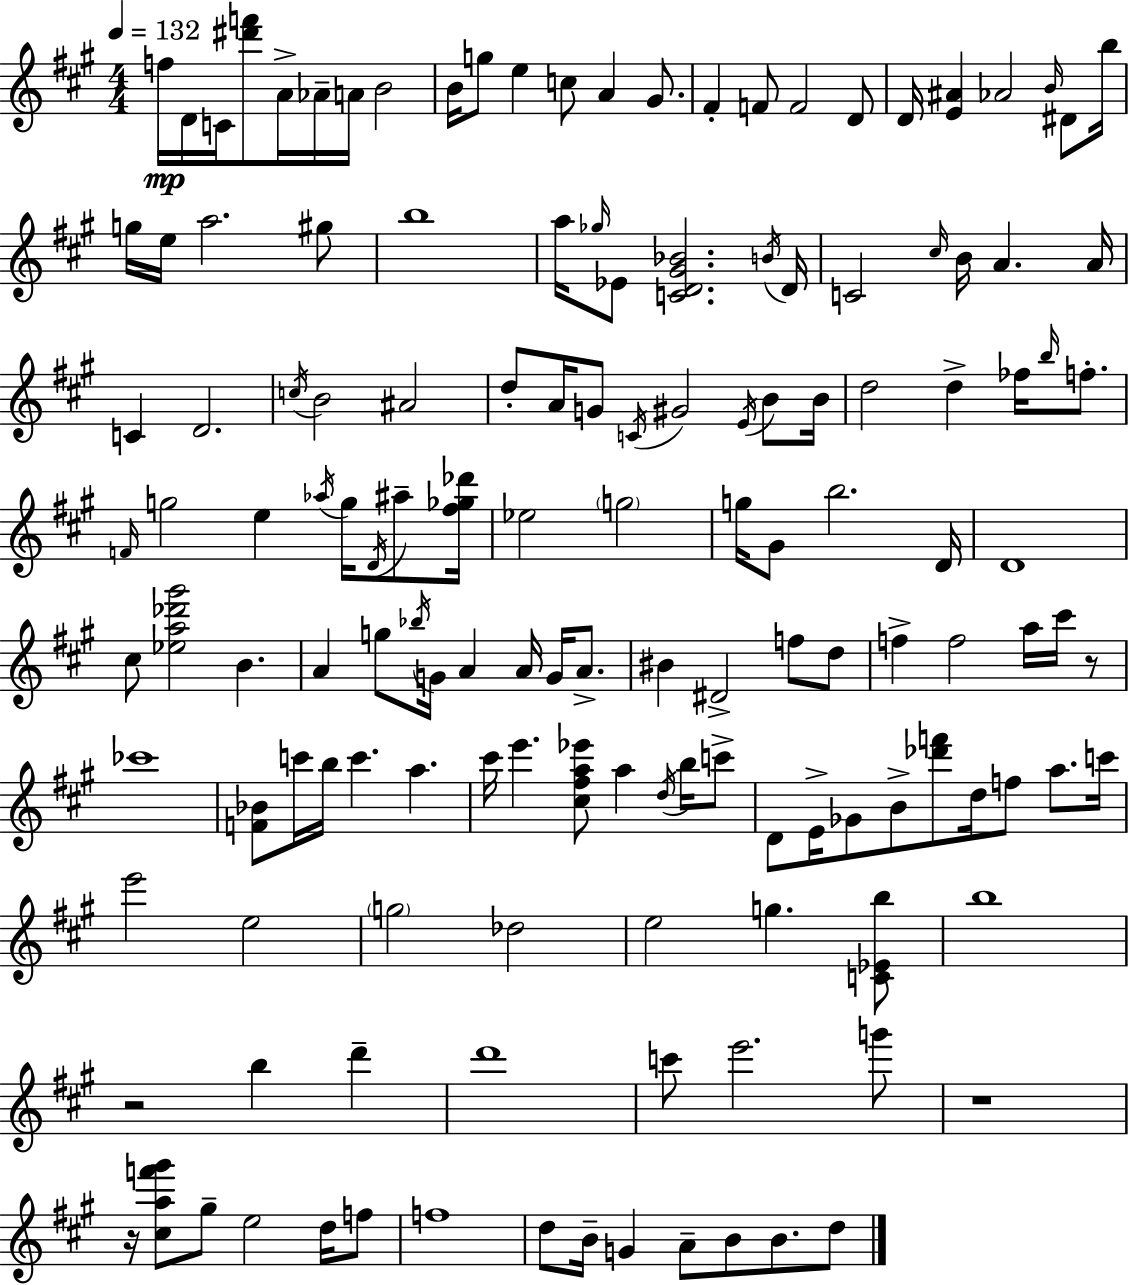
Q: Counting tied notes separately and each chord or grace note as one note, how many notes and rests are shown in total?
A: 145